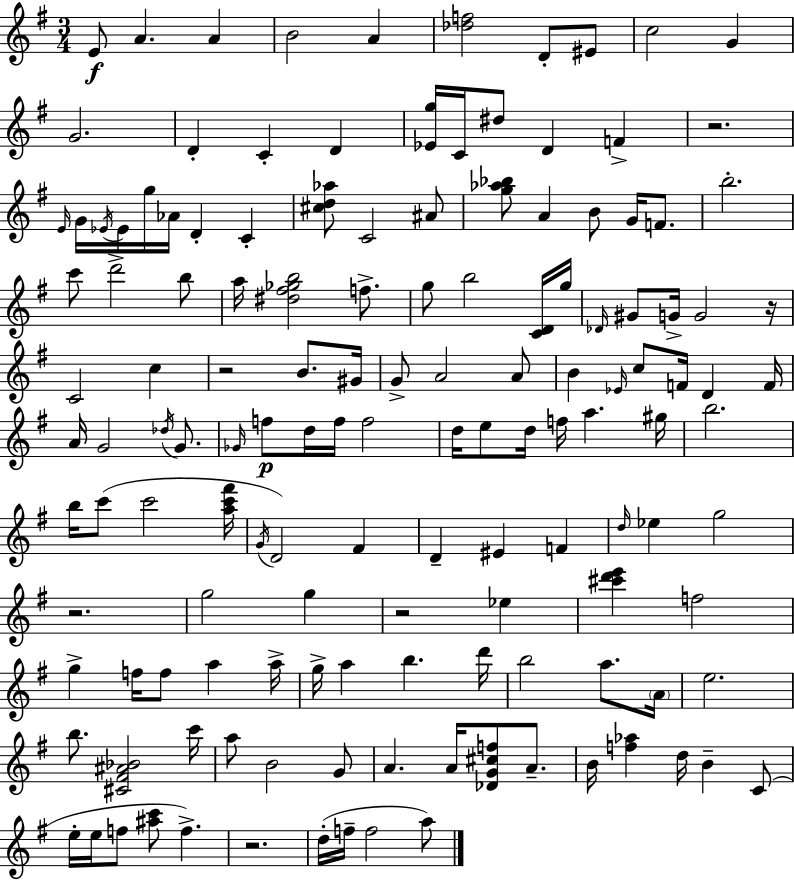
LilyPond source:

{
  \clef treble
  \numericTimeSignature
  \time 3/4
  \key e \minor
  e'8\f a'4. a'4 | b'2 a'4 | <des'' f''>2 d'8-. eis'8 | c''2 g'4 | \break g'2. | d'4-. c'4-. d'4 | <ees' g''>16 c'16 dis''8 d'4 f'4-> | r2. | \break \grace { e'16 } g'16 \acciaccatura { ees'16 } ees'16 g''16 aes'16 d'4-. c'4-. | <cis'' d'' aes''>8 c'2 ais'8 | <g'' aes'' bes''>8 a'4 b'8 g'16 f'8. | b''2.-. | \break c'''8 d'''2-> b''8 | a''16 <dis'' fis'' ges'' b''>2 f''8.-> | g''8 b''2 <c' d'>16 g''16 | \grace { des'16 } gis'8 g'16-> g'2 r16 | \break c'2 c''4 | r2 b'8. gis'16 | g'8-> a'2 a'8 | b'4 \grace { ees'16 } c''8 f'16 d'4 f'16 | \break a'16 g'2 \acciaccatura { des''16 } g'8. | \grace { ges'16 }\p f''8 d''16 f''16 f''2 | d''16 e''8 d''16 f''16 a''4. gis''16 | b''2. | \break b''16 c'''8( c'''2 <a'' c''' fis'''>16 | \acciaccatura { g'16 }) d'2 fis'4 | d'4-- eis'4 f'4 | \grace { d''16 } ees''4 g''2 | \break r2. | g''2 g''4 | r2 ees''4 | <cis''' d''' e'''>4 f''2 | \break g''4-> f''16 f''8 a''4 a''16-> | g''16-> a''4 b''4. d'''16 | b''2 a''8. \parenthesize a'16 | e''2. | \break b''8. <cis' fis' ais' bes'>2 c'''16 | a''8 b'2 g'8 | a'4. a'16 <des' g' cis'' f''>8 a'8.-- | b'16 <f'' aes''>4 d''16 b'4-- c'8( | \break e''16-. e''16 f''8 <ais'' c'''>8 f''4.->) | r2. | d''16-.( f''16-- f''2 a''8) | \bar "|."
}